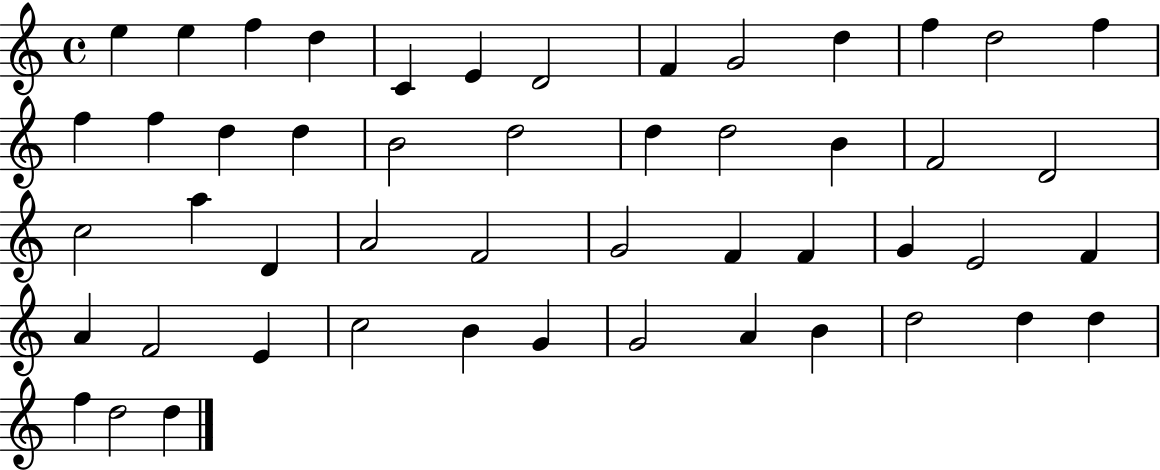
{
  \clef treble
  \time 4/4
  \defaultTimeSignature
  \key c \major
  e''4 e''4 f''4 d''4 | c'4 e'4 d'2 | f'4 g'2 d''4 | f''4 d''2 f''4 | \break f''4 f''4 d''4 d''4 | b'2 d''2 | d''4 d''2 b'4 | f'2 d'2 | \break c''2 a''4 d'4 | a'2 f'2 | g'2 f'4 f'4 | g'4 e'2 f'4 | \break a'4 f'2 e'4 | c''2 b'4 g'4 | g'2 a'4 b'4 | d''2 d''4 d''4 | \break f''4 d''2 d''4 | \bar "|."
}